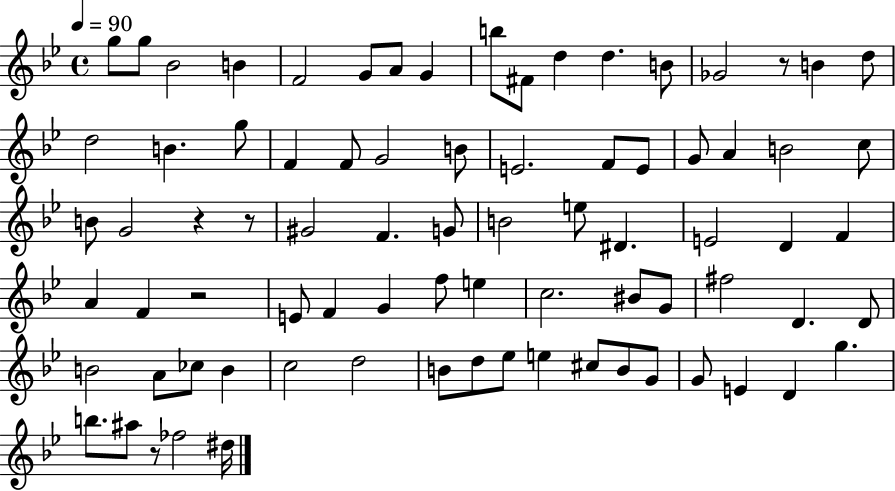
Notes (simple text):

G5/e G5/e Bb4/h B4/q F4/h G4/e A4/e G4/q B5/e F#4/e D5/q D5/q. B4/e Gb4/h R/e B4/q D5/e D5/h B4/q. G5/e F4/q F4/e G4/h B4/e E4/h. F4/e E4/e G4/e A4/q B4/h C5/e B4/e G4/h R/q R/e G#4/h F4/q. G4/e B4/h E5/e D#4/q. E4/h D4/q F4/q A4/q F4/q R/h E4/e F4/q G4/q F5/e E5/q C5/h. B#4/e G4/e F#5/h D4/q. D4/e B4/h A4/e Cb5/e B4/q C5/h D5/h B4/e D5/e Eb5/e E5/q C#5/e B4/e G4/e G4/e E4/q D4/q G5/q. B5/e. A#5/e R/e Fb5/h D#5/s